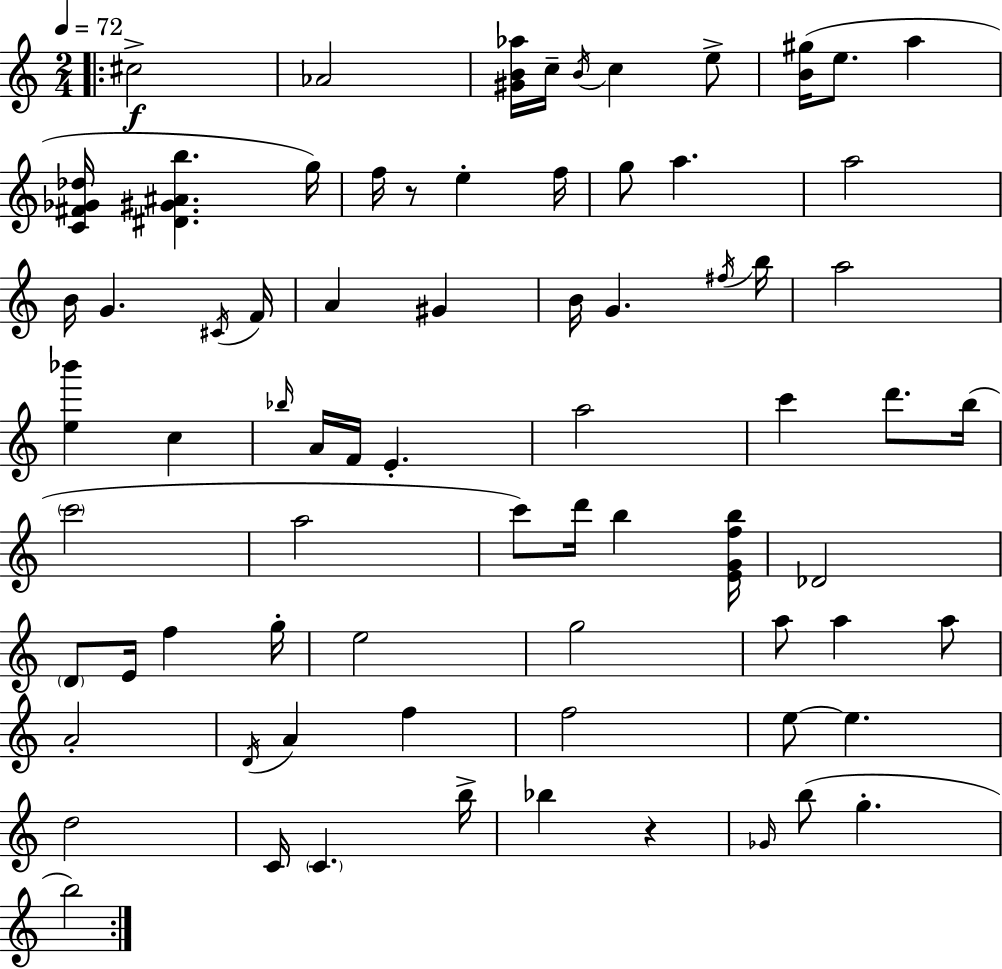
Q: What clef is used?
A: treble